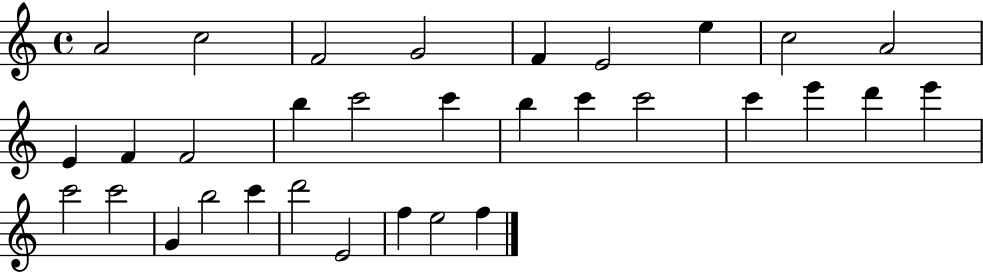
A4/h C5/h F4/h G4/h F4/q E4/h E5/q C5/h A4/h E4/q F4/q F4/h B5/q C6/h C6/q B5/q C6/q C6/h C6/q E6/q D6/q E6/q C6/h C6/h G4/q B5/h C6/q D6/h E4/h F5/q E5/h F5/q